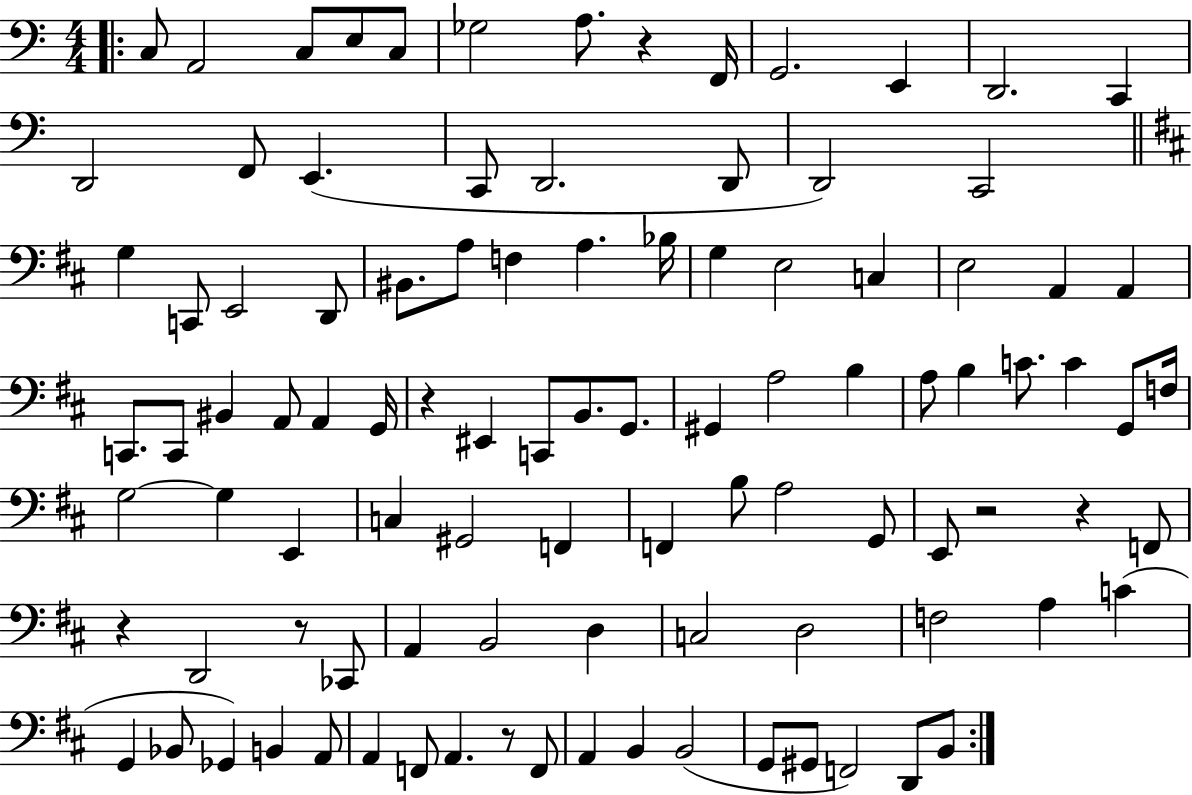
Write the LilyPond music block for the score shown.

{
  \clef bass
  \numericTimeSignature
  \time 4/4
  \key c \major
  \repeat volta 2 { \bar ".|:" c8 a,2 c8 e8 c8 | ges2 a8. r4 f,16 | g,2. e,4 | d,2. c,4 | \break d,2 f,8 e,4.( | c,8 d,2. d,8 | d,2) c,2 | \bar "||" \break \key d \major g4 c,8 e,2 d,8 | bis,8. a8 f4 a4. bes16 | g4 e2 c4 | e2 a,4 a,4 | \break c,8. c,8 bis,4 a,8 a,4 g,16 | r4 eis,4 c,8 b,8. g,8. | gis,4 a2 b4 | a8 b4 c'8. c'4 g,8 f16 | \break g2~ g4 e,4 | c4 gis,2 f,4 | f,4 b8 a2 g,8 | e,8 r2 r4 f,8 | \break r4 d,2 r8 ces,8 | a,4 b,2 d4 | c2 d2 | f2 a4 c'4( | \break g,4 bes,8 ges,4) b,4 a,8 | a,4 f,8 a,4. r8 f,8 | a,4 b,4 b,2( | g,8 gis,8 f,2) d,8 b,8 | \break }
}